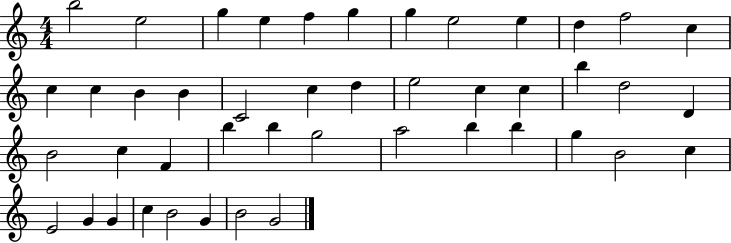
{
  \clef treble
  \numericTimeSignature
  \time 4/4
  \key c \major
  b''2 e''2 | g''4 e''4 f''4 g''4 | g''4 e''2 e''4 | d''4 f''2 c''4 | \break c''4 c''4 b'4 b'4 | c'2 c''4 d''4 | e''2 c''4 c''4 | b''4 d''2 d'4 | \break b'2 c''4 f'4 | b''4 b''4 g''2 | a''2 b''4 b''4 | g''4 b'2 c''4 | \break e'2 g'4 g'4 | c''4 b'2 g'4 | b'2 g'2 | \bar "|."
}